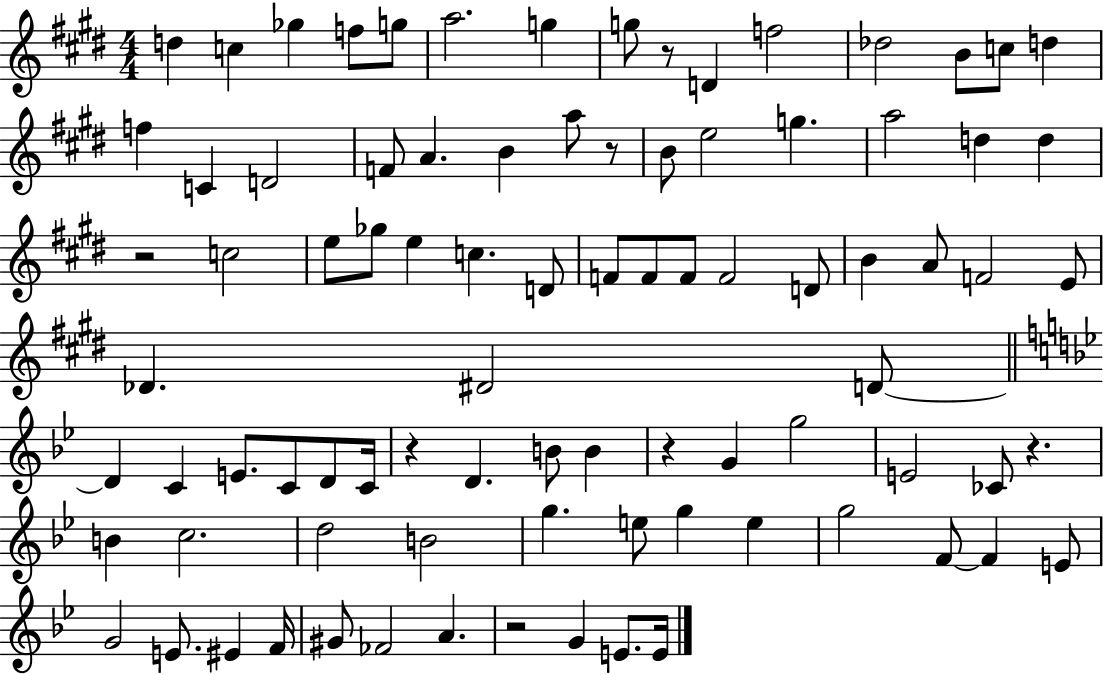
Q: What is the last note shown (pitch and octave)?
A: E4